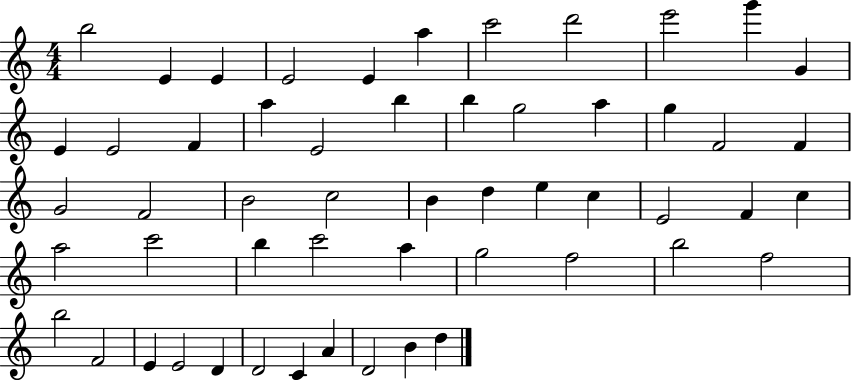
B5/h E4/q E4/q E4/h E4/q A5/q C6/h D6/h E6/h G6/q G4/q E4/q E4/h F4/q A5/q E4/h B5/q B5/q G5/h A5/q G5/q F4/h F4/q G4/h F4/h B4/h C5/h B4/q D5/q E5/q C5/q E4/h F4/q C5/q A5/h C6/h B5/q C6/h A5/q G5/h F5/h B5/h F5/h B5/h F4/h E4/q E4/h D4/q D4/h C4/q A4/q D4/h B4/q D5/q